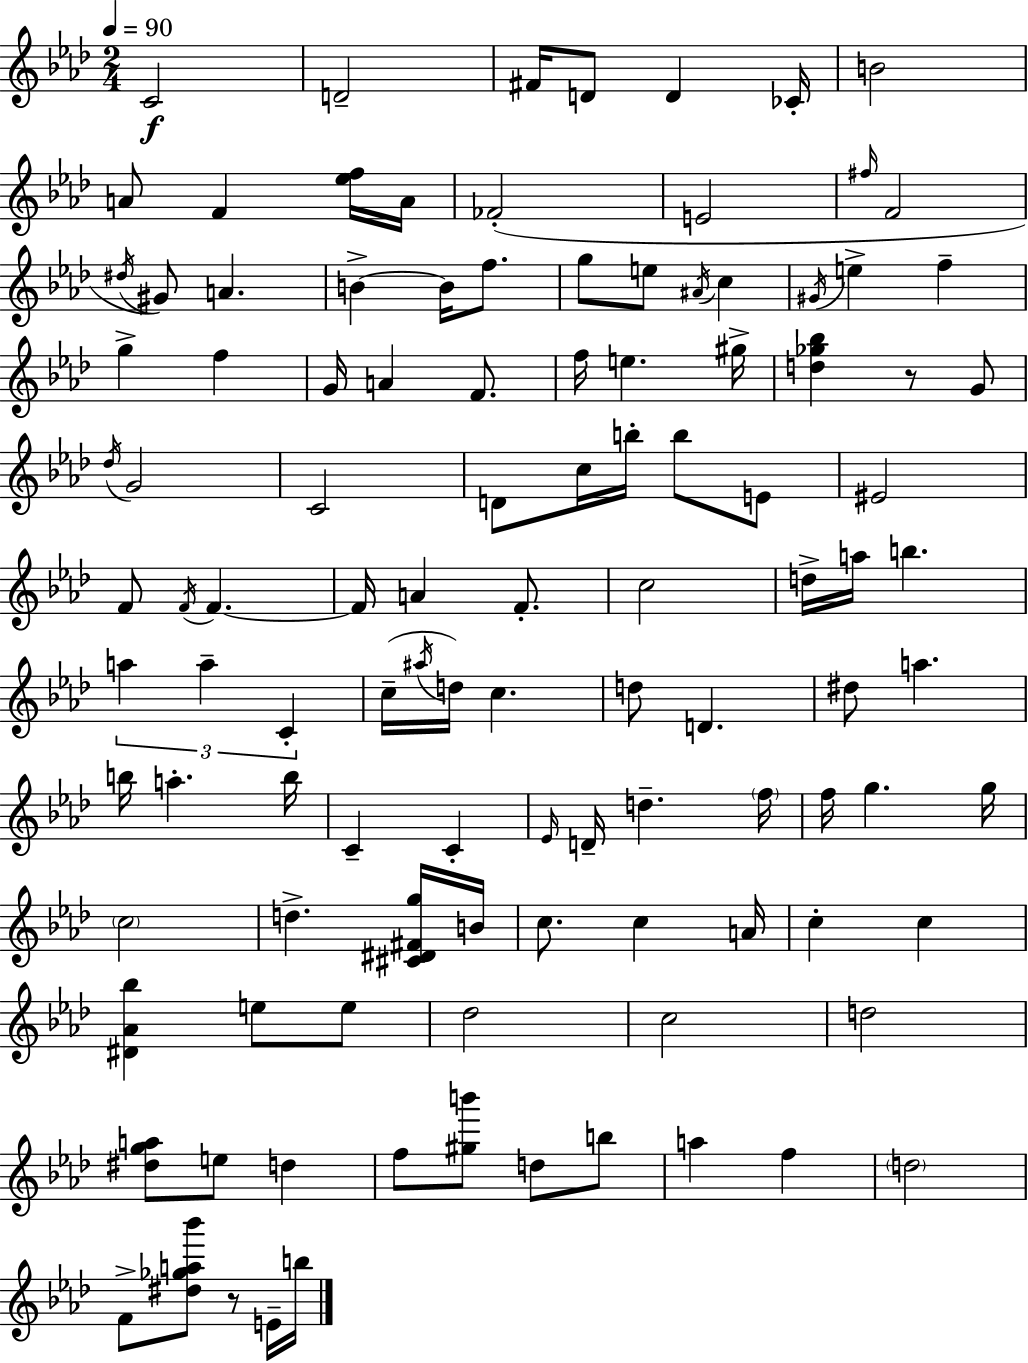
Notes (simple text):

C4/h D4/h F#4/s D4/e D4/q Cb4/s B4/h A4/e F4/q [Eb5,F5]/s A4/s Fb4/h E4/h {F#5/s} F4/h {D#5/s} G#4/e A4/q. B4/q B4/s F5/e. G5/e E5/e {A#4/s} C5/q {G#4/s} E5/q F5/q G5/q F5/q G4/s A4/q F4/e. F5/s E5/q. G#5/s [D5,Gb5,Bb5]/q R/e G4/e {Db5/s} G4/h C4/h D4/e C5/s B5/s B5/e E4/e E#4/h F4/e {F4/s} F4/q. F4/s A4/q F4/e. C5/h D5/s A5/s B5/q. 3(A5/q A5/q C4/q) C5/s {A#5/s} D5/s C5/q. D5/e D4/q. D#5/e A5/q. B5/s A5/q. B5/s C4/q C4/q {Eb4/s} D4/s D5/q. F5/s F5/s G5/q. G5/s C5/h D5/q. [C#4,D#4,F#4,G5]/s B4/s C5/e. C5/q A4/s C5/q C5/q [D#4,Ab4,Bb5]/q E5/e E5/e Db5/h C5/h D5/h [D#5,G5,A5]/e E5/e D5/q F5/e [G#5,B6]/e D5/e B5/e A5/q F5/q D5/h F4/e [D#5,Gb5,A5,Bb6]/e R/e E4/s B5/s